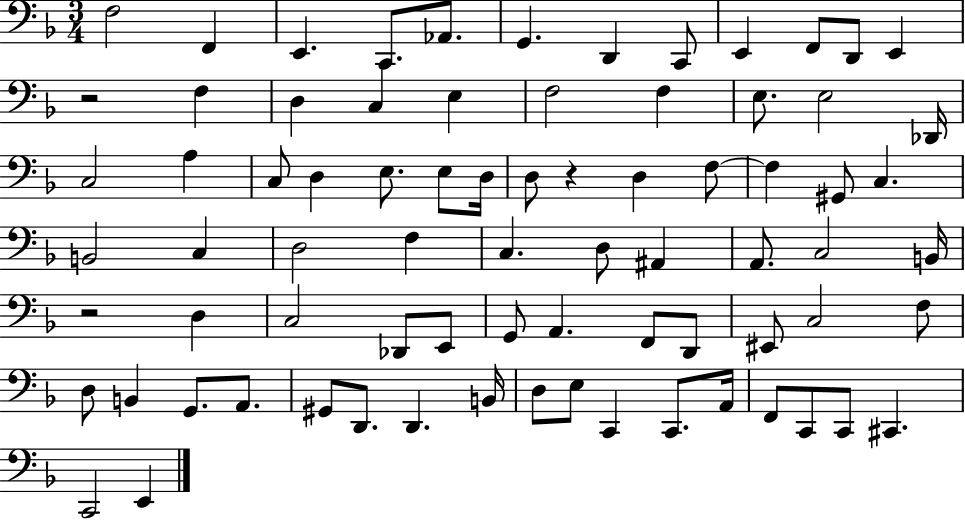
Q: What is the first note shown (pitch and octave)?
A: F3